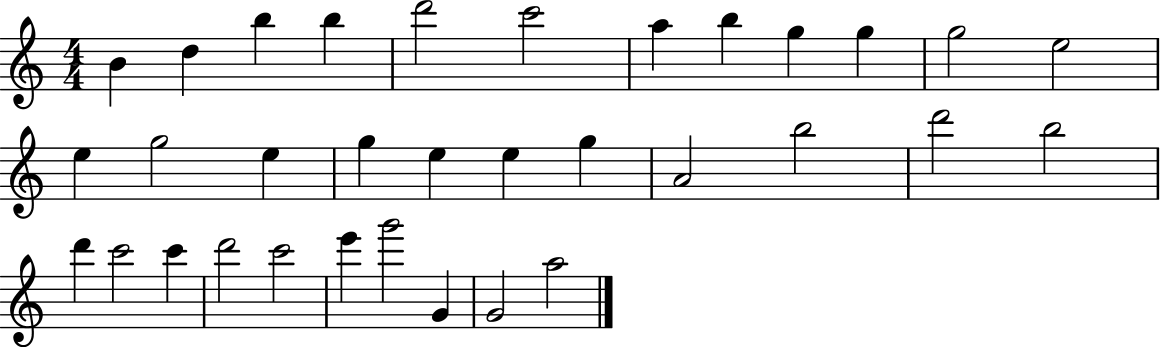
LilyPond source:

{
  \clef treble
  \numericTimeSignature
  \time 4/4
  \key c \major
  b'4 d''4 b''4 b''4 | d'''2 c'''2 | a''4 b''4 g''4 g''4 | g''2 e''2 | \break e''4 g''2 e''4 | g''4 e''4 e''4 g''4 | a'2 b''2 | d'''2 b''2 | \break d'''4 c'''2 c'''4 | d'''2 c'''2 | e'''4 g'''2 g'4 | g'2 a''2 | \break \bar "|."
}